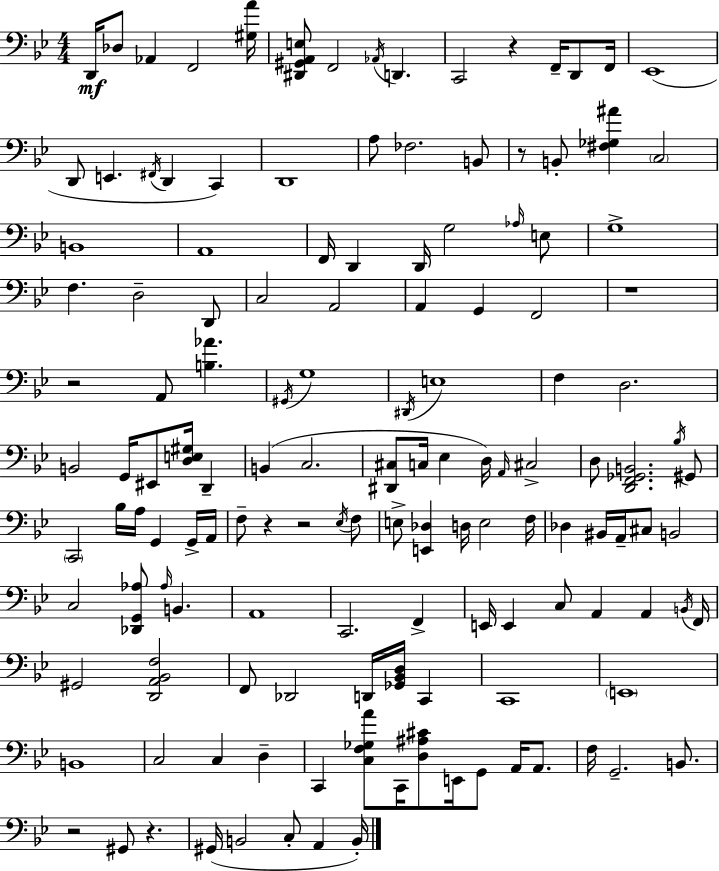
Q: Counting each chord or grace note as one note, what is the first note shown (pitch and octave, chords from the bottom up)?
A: D2